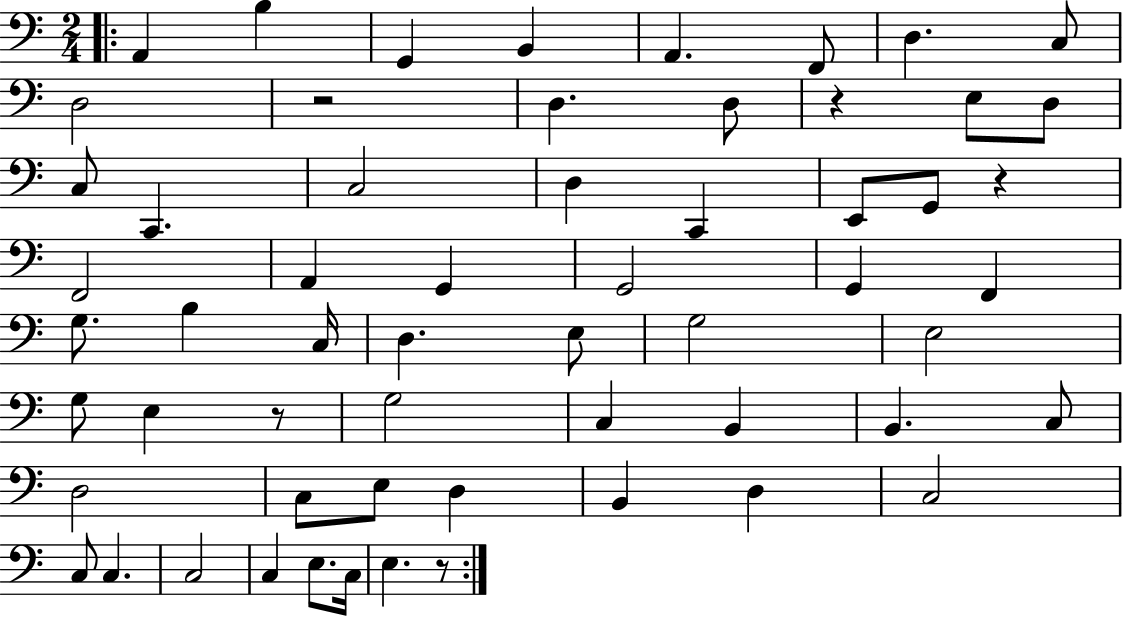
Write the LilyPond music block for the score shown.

{
  \clef bass
  \numericTimeSignature
  \time 2/4
  \key c \major
  \repeat volta 2 { \bar ".|:" a,4 b4 | g,4 b,4 | a,4. f,8 | d4. c8 | \break d2 | r2 | d4. d8 | r4 e8 d8 | \break c8 c,4. | c2 | d4 c,4 | e,8 g,8 r4 | \break f,2 | a,4 g,4 | g,2 | g,4 f,4 | \break g8. b4 c16 | d4. e8 | g2 | e2 | \break g8 e4 r8 | g2 | c4 b,4 | b,4. c8 | \break d2 | c8 e8 d4 | b,4 d4 | c2 | \break c8 c4. | c2 | c4 e8. c16 | e4. r8 | \break }
}